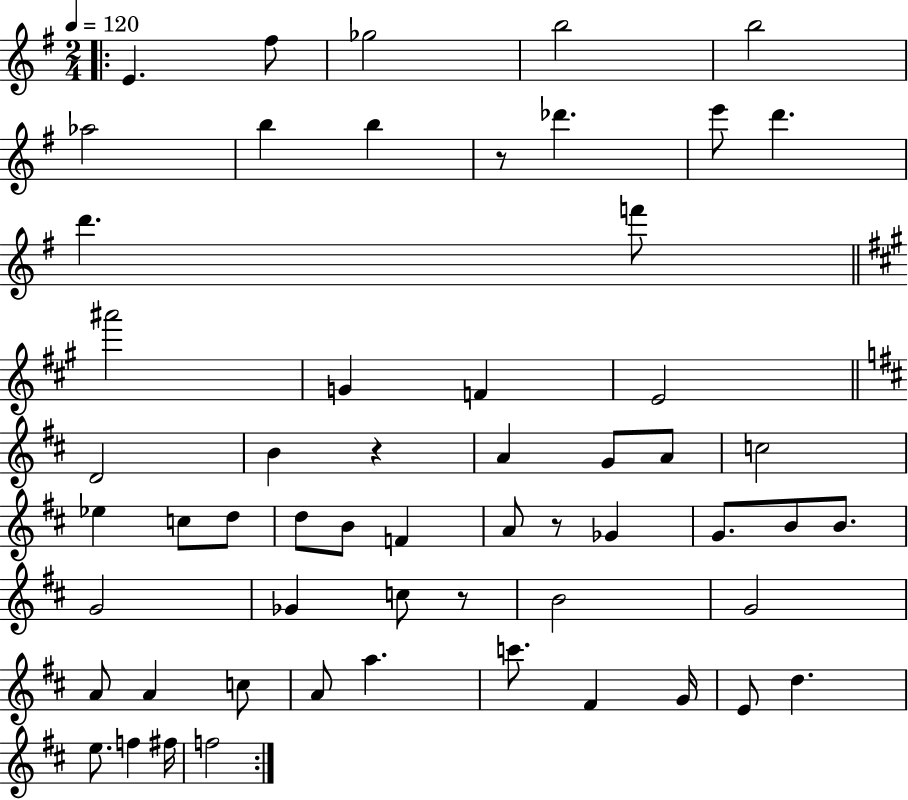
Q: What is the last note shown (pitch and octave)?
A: F5